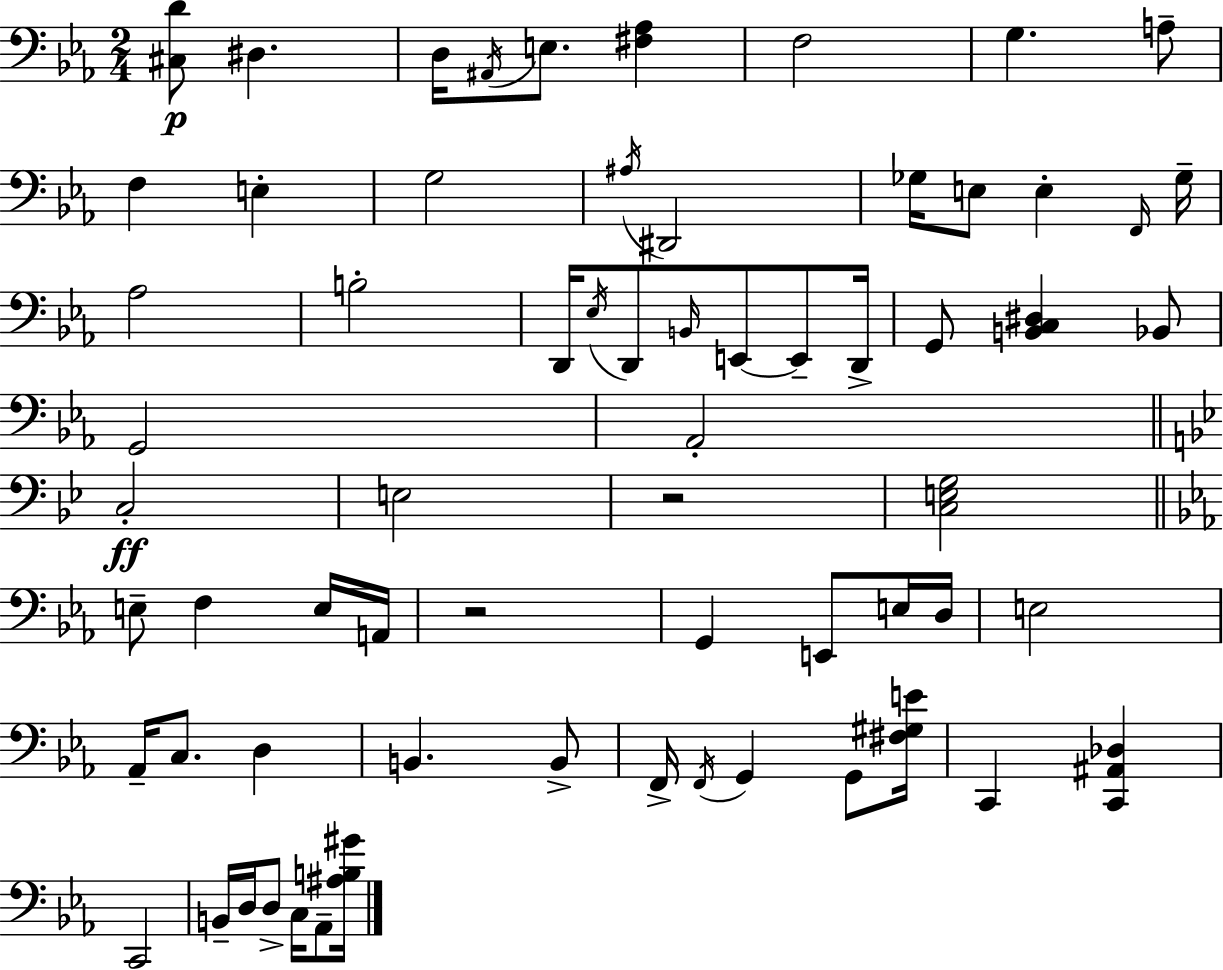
X:1
T:
M:2/4
L:1/8
K:Eb clef=bass
!p![^C,D] ^D,3 | D,/2 {/^A,,/2} =E,3/2 [^F,_A,]2 | F,4 | G,3 !tenuto!=A, |
F,2 .=E,2 | G,4 | {/^A,/2} ^D,,4 | _G,/2 =E, .=E,2 {F,,/2} !tenuto!_G,/2 |
A,4 | .=B,4 | D,,/2 {/E,/2} D,, {=B,,/2} =E,,- !tenuto!=E,, !accent!D,,/2 | G,, [=B,,C,^D,]2 _B,, |
G,,4 | .A,,4 ||
K:Bb clef=bass
!ff!.C,4 | =E,4 | z4 | [C,=E,G,]4 ||
K:Cm clef=bass
!tenuto!=E, F,2 =E,/2 =A,,/2 | z4 | G,,2 =E,, =E,/2 D,/2 | =E,4 |
!tenuto!A,,/2 C,3/2 D,2 | =B,,3 !accent!=B,, | !accent!F,,/2 {/F,,/2} G,,2 G,, [^F,^G,=E]/2 | C,,2 [C,,^A,,_D,]2 |
C,,4 | !tenuto!=B,,/2 D,/2 !accent!D, C,/2 !tenuto!A,, [^A,=B,^G]/2 |]